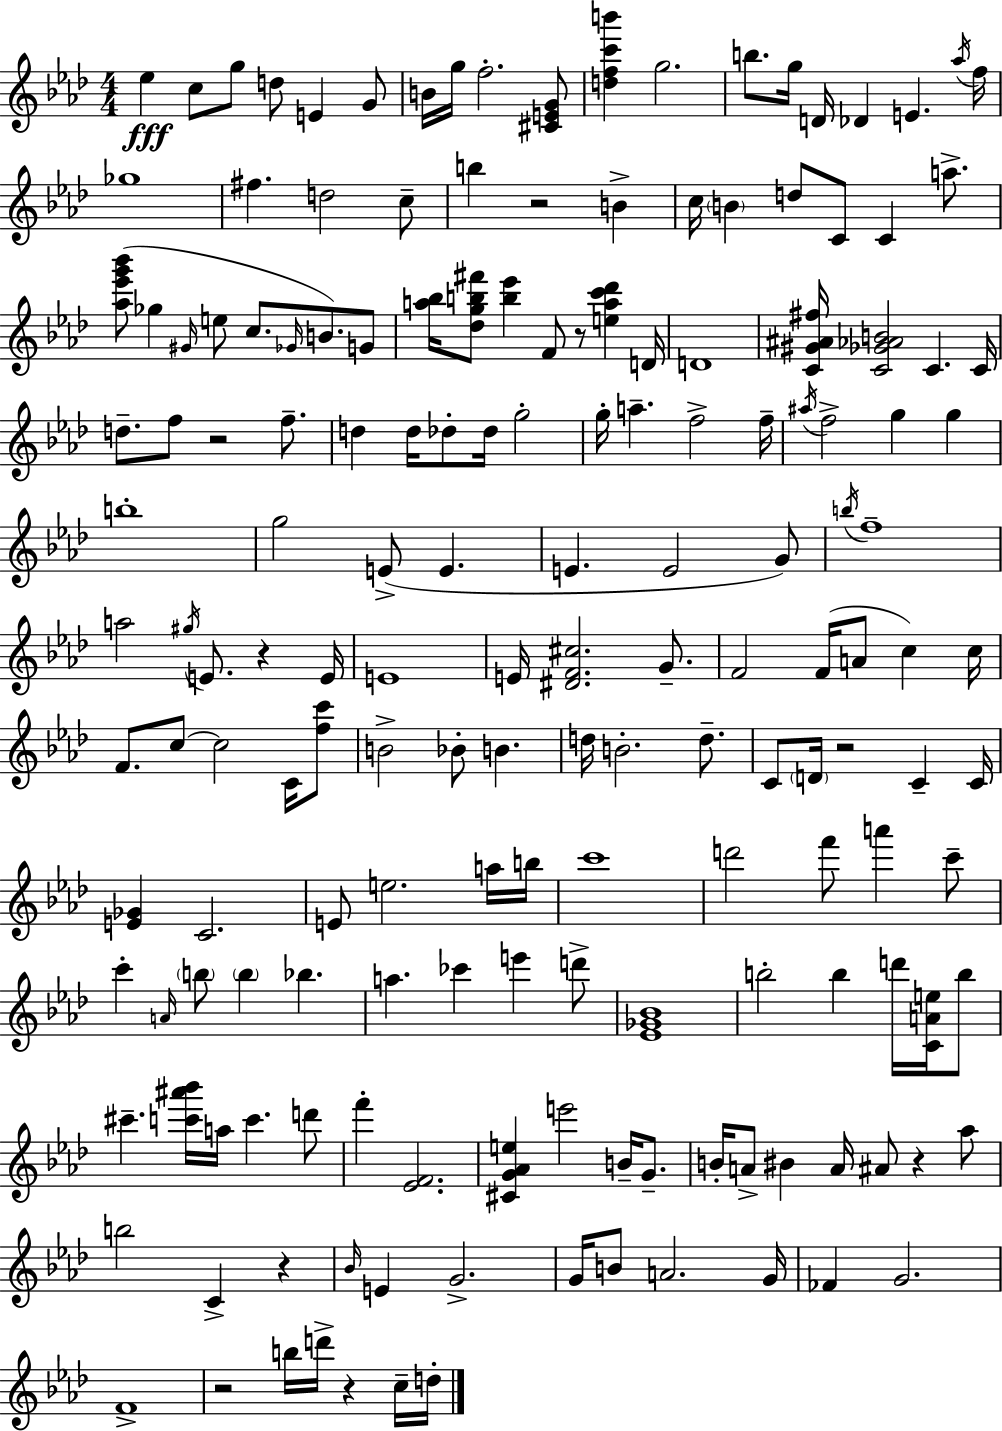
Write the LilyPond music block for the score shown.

{
  \clef treble
  \numericTimeSignature
  \time 4/4
  \key f \minor
  ees''4\fff c''8 g''8 d''8 e'4 g'8 | b'16 g''16 f''2.-. <cis' e' g'>8 | <d'' f'' c''' b'''>4 g''2. | b''8. g''16 d'16 des'4 e'4. \acciaccatura { aes''16 } f''16 | \break ges''1 | fis''4. d''2 c''8-- | b''4 r2 b'4-> | c''16 \parenthesize b'4 d''8 c'8 c'4 a''8.-> | \break <aes'' ees''' g''' bes'''>8( ges''4 \grace { gis'16 } e''8 c''8. \grace { ges'16 }) b'8. g'8 | <a'' bes''>16 <des'' g'' b'' fis'''>8 <b'' ees'''>4 f'8 r8 <e'' a'' c''' des'''>4 d'16 | d'1 | <c' gis' ais' fis''>16 <c' ges' aes' b'>2 c'4. c'16 | \break d''8.-- f''8 r2 f''8.-- | d''4 d''16 des''8-. des''16 g''2-. | g''16-. a''4.-- f''2-> f''16-- | \acciaccatura { ais''16 } f''2-> g''4 g''4 | \break b''1-. | g''2 e'8->( e'4. | e'4. e'2 g'8) | \acciaccatura { b''16 } f''1-- | \break a''2 \acciaccatura { gis''16 } e'8. r4 e'16 | e'1 | e'16 <dis' f' cis''>2. g'8.-- | f'2 f'16( a'8 c''4) c''16 | \break f'8. c''8~ c''2 c'16 <f'' c'''>8 | b'2-> bes'8-. b'4. | d''16 b'2.-. d''8.-- | c'8 \parenthesize d'16 r2 c'4-- c'16 | \break <e' ges'>4 c'2. | e'8 e''2. a''16 b''16 | c'''1 | d'''2 f'''8 a'''4 c'''8-- | \break c'''4-. \grace { a'16 } \parenthesize b''8 \parenthesize b''4 bes''4. | a''4. ces'''4 e'''4 d'''8-> | <ees' ges' bes'>1 | b''2-. b''4 d'''16 <c' a' e''>16 b''8 | \break cis'''4.-- <c''' ais''' bes'''>16 a''16 c'''4. d'''8 | f'''4-. <ees' f'>2. | <cis' g' aes' e''>4 e'''2 b'16-- g'8.-- | b'16-. a'8-> bis'4 a'16 ais'8 r4 aes''8 | \break b''2 c'4-> r4 | \grace { bes'16 } e'4 g'2.-> | g'16 b'8 a'2. g'16 | fes'4 g'2. | \break f'1-> | r2 b''16 d'''16-> r4 c''16-- d''16-. | \bar "|."
}